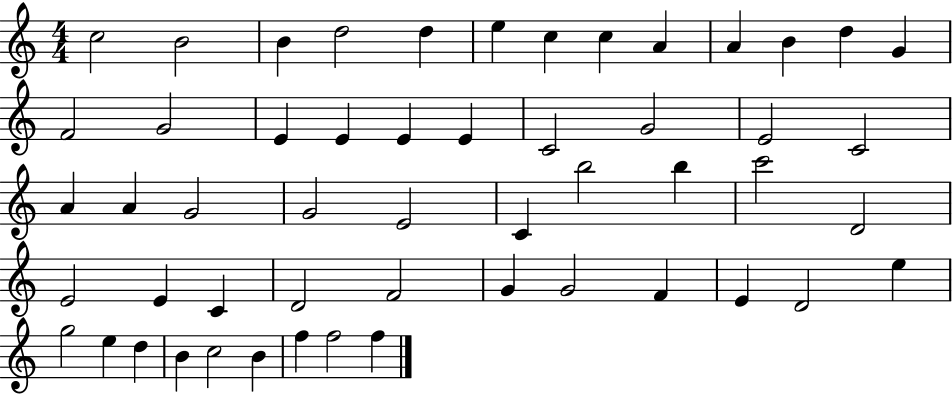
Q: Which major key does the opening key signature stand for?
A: C major